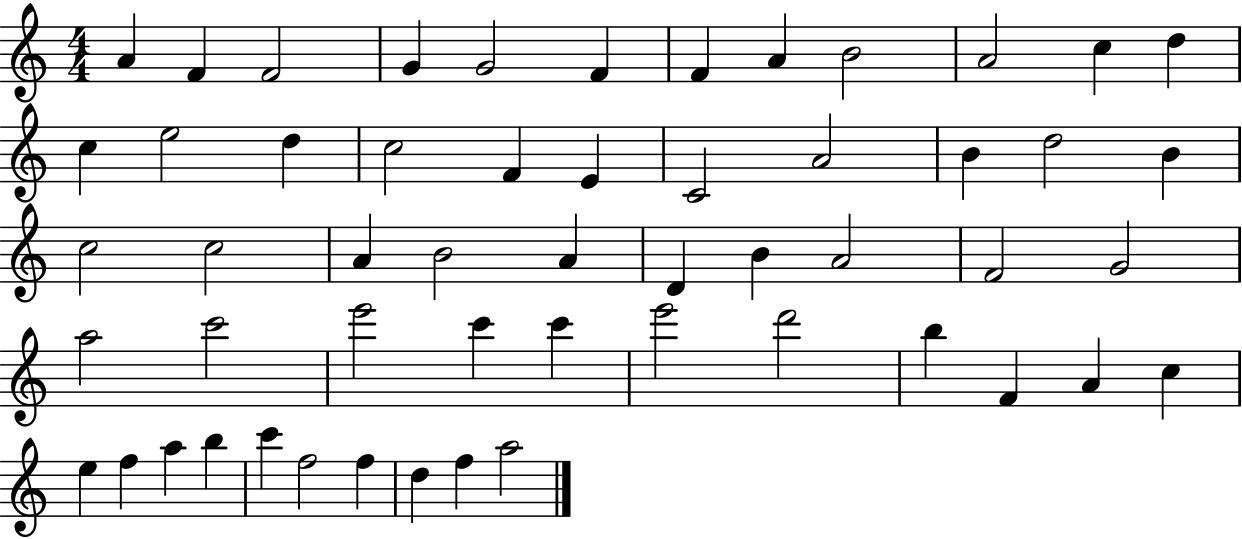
{
  \clef treble
  \numericTimeSignature
  \time 4/4
  \key c \major
  a'4 f'4 f'2 | g'4 g'2 f'4 | f'4 a'4 b'2 | a'2 c''4 d''4 | \break c''4 e''2 d''4 | c''2 f'4 e'4 | c'2 a'2 | b'4 d''2 b'4 | \break c''2 c''2 | a'4 b'2 a'4 | d'4 b'4 a'2 | f'2 g'2 | \break a''2 c'''2 | e'''2 c'''4 c'''4 | e'''2 d'''2 | b''4 f'4 a'4 c''4 | \break e''4 f''4 a''4 b''4 | c'''4 f''2 f''4 | d''4 f''4 a''2 | \bar "|."
}